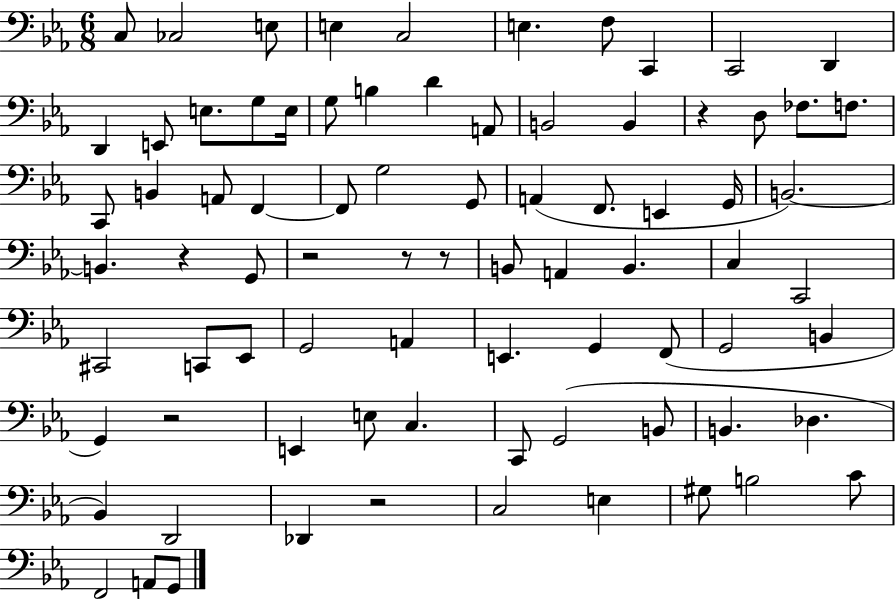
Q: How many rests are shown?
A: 7